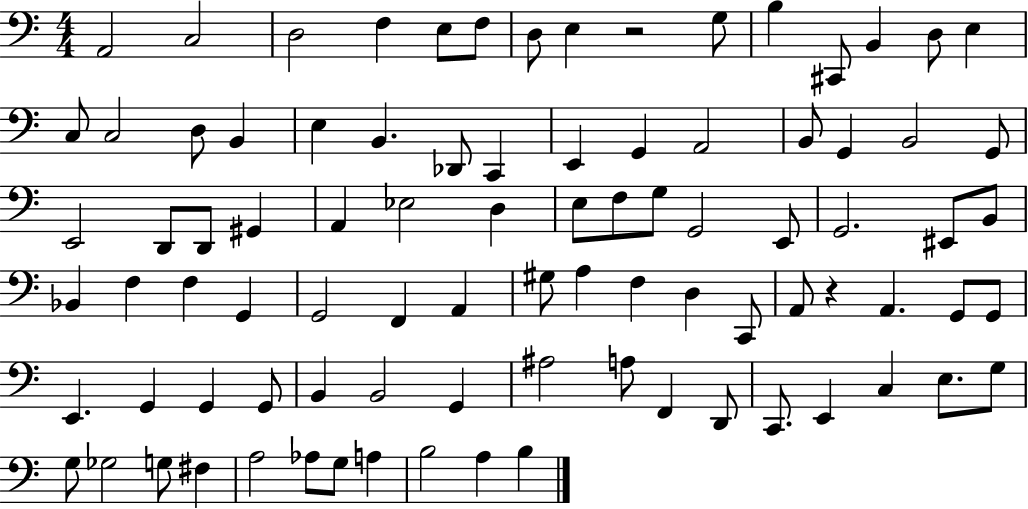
X:1
T:
M:4/4
L:1/8
K:C clef=bass
A,,4 C,4 | D,4 F,2 E, F, | D, E,2 z4 G, | B,2 ^C,, B,,2 D, E,2 |
C, C,4 D, B,,2 | E,2 B,,3 _D,, C,,2 | E,,2 G,,2 A,,4 | B,, G,,2 B,,4 G,, |
E,,4 D,, D,, ^G,,2 | A,,2 _E,4 D,2 | E, F, G, G,,4 E,, | G,,6 ^E,, B,, |
_B,,2 F,2 F,2 G,,2 | G,,4 F,,2 A,,2 | ^G, A,2 F,2 D,2 C,, | A,, z2 A,,3 G,, G,, |
E,,3 G,,2 G,,2 G,, | B,,2 B,,4 G,,2 | ^A,4 =A, F,,2 D,, | C,,3/2 E,,2 C,2 E,3/2 G, |
G, _G,4 =G, ^F,2 | A,4 _A, G, =A,2 | B,4 A,2 B,2 |]